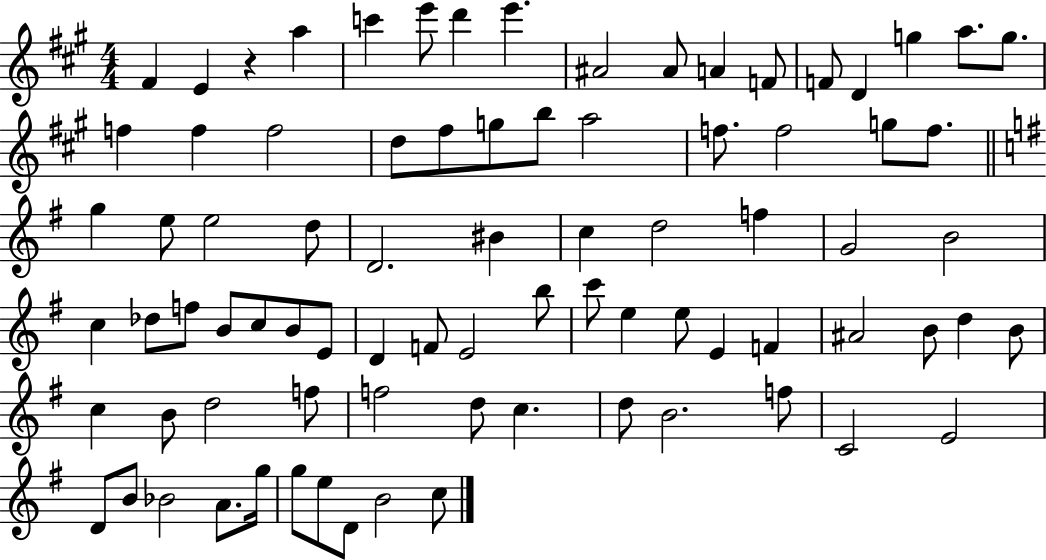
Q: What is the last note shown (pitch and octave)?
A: C5